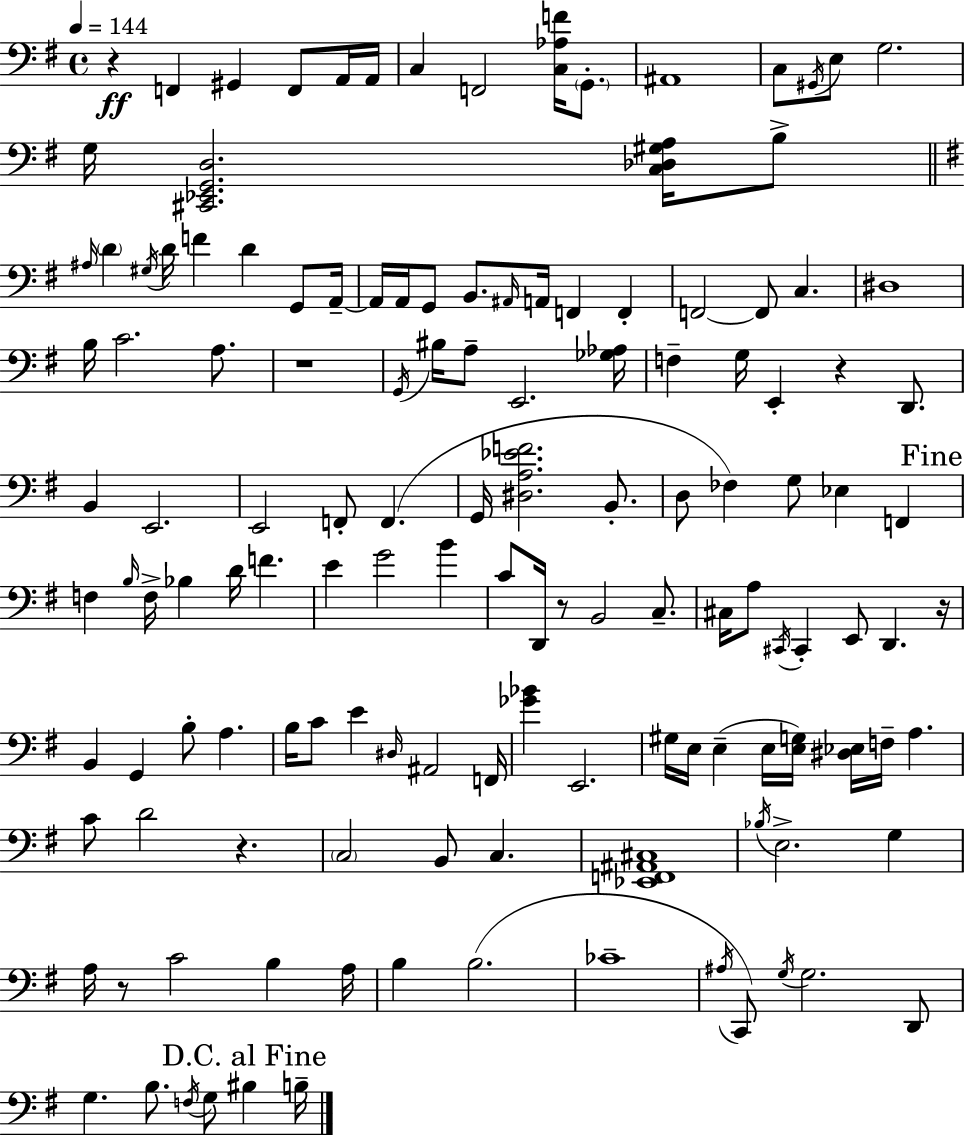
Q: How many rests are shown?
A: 7